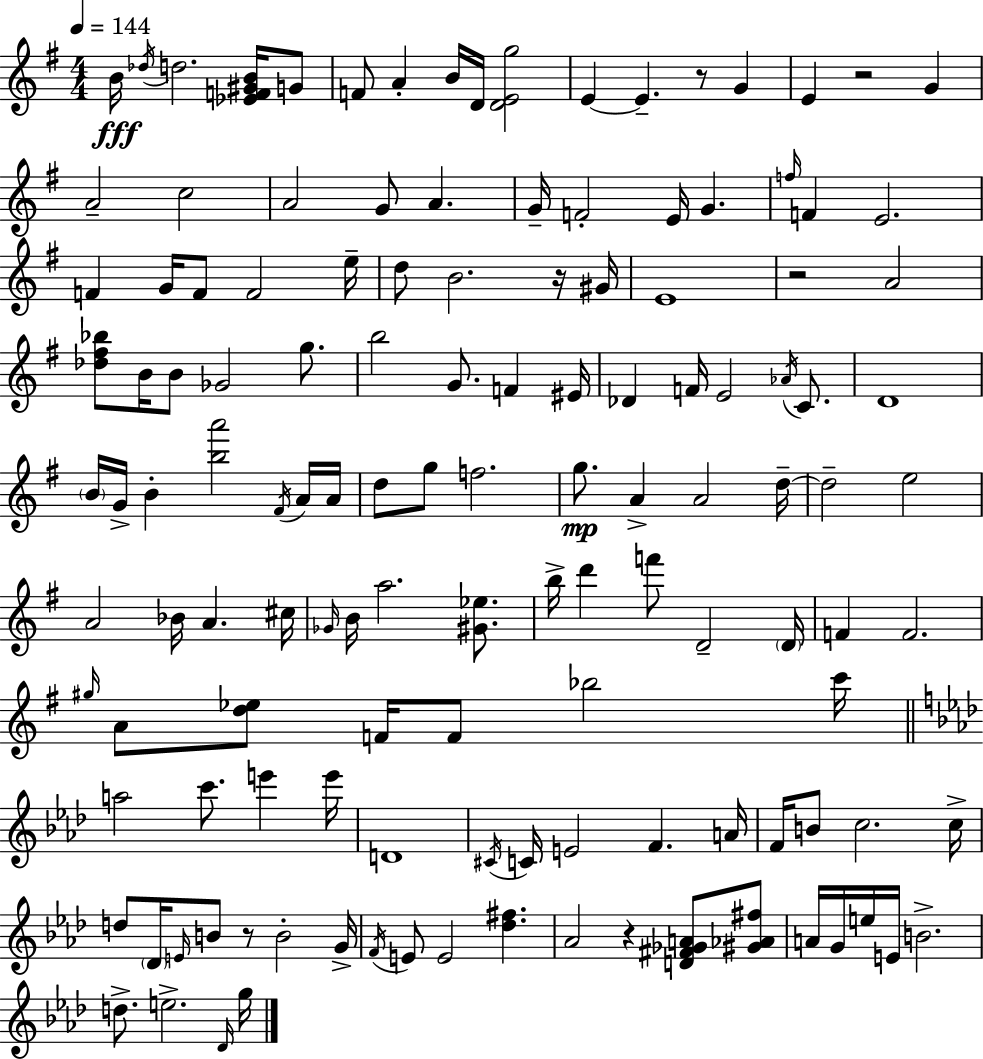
B4/s {Db5/s} D5/h. [Eb4,F4,G#4,B4]/s G4/e F4/e A4/q B4/s D4/s [D4,E4,G5]/h E4/q E4/q. R/e G4/q E4/q R/h G4/q A4/h C5/h A4/h G4/e A4/q. G4/s F4/h E4/s G4/q. {F5/s} F4/q E4/h. F4/q G4/s F4/e F4/h E5/s D5/e B4/h. R/s G#4/s E4/w R/h A4/h [Db5,F#5,Bb5]/e B4/s B4/e Gb4/h G5/e. B5/h G4/e. F4/q E#4/s Db4/q F4/s E4/h {Ab4/s} C4/e. D4/w B4/s G4/s B4/q [B5,A6]/h {F#4/s} A4/s A4/s D5/e G5/e F5/h. G5/e. A4/q A4/h D5/s D5/h E5/h A4/h Bb4/s A4/q. C#5/s {Gb4/s} B4/s A5/h. [G#4,Eb5]/e. B5/s D6/q F6/e D4/h D4/s F4/q F4/h. {G#5/s} A4/e [D5,Eb5]/e F4/s F4/e Bb5/h C6/s A5/h C6/e. E6/q E6/s D4/w {C#4/s} C4/s E4/h F4/q. A4/s F4/s B4/e C5/h. C5/s D5/e Db4/s {E4/s} B4/e R/e B4/h G4/s {F4/s} E4/e E4/h [Db5,F#5]/q. Ab4/h R/q [D4,F#4,Gb4,A4]/e [G#4,Ab4,F#5]/e A4/s G4/s E5/s E4/s B4/h. D5/e. E5/h. {Db4/s} G5/s